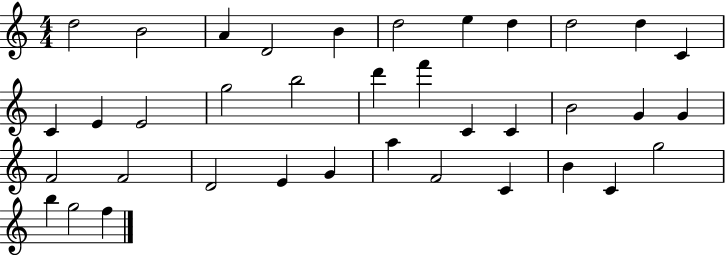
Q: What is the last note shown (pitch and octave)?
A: F5